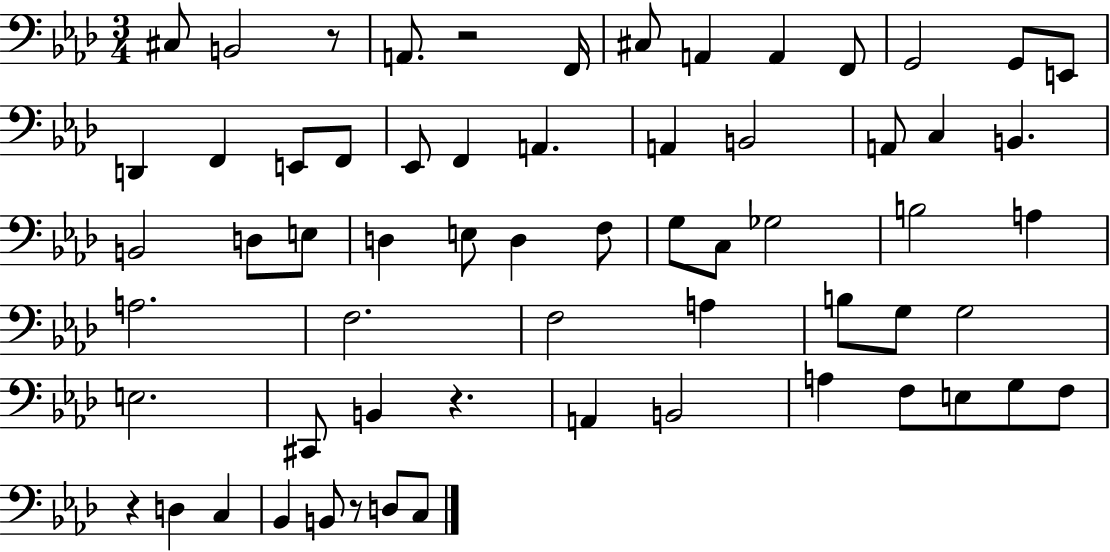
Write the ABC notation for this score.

X:1
T:
M:3/4
L:1/8
K:Ab clef=bass
^C, =B,,4 z | =A,,3/2 z4 F,,/2 | ^C, =A,,2 =A,,2 F,, | G,,4 G,, =E,, |
=D,,2 F,,2 =E,, F,, | E,, F,,2 =A,,3 | =A,,2 =B,,4 | =A,, C,2 =B,,3 |
=B,,4 =D, =E, | =D,2 =E, =D,2 F, | G, C, _G,4 | =B,4 =A,2 |
=A,6 | F,6 | F,4 =A,2 | =B, G, G,4 |
=E,6 | ^C,, =B,,2 z3 | =A,,2 =B,,4 | =A,2 F, =E, G, F, |
z2 =D,2 C,2 | B,,2 =B,, z =D, C, |]